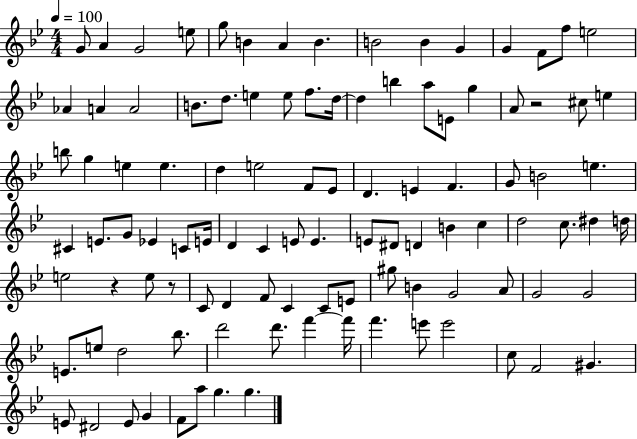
{
  \clef treble
  \numericTimeSignature
  \time 4/4
  \key bes \major
  \tempo 4 = 100
  g'8 a'4 g'2 e''8 | g''8 b'4 a'4 b'4. | b'2 b'4 g'4 | g'4 f'8 f''8 e''2 | \break aes'4 a'4 a'2 | b'8. d''8. e''4 e''8 f''8. d''16~ | d''4 b''4 a''8 e'8 g''4 | a'8 r2 cis''8 e''4 | \break b''8 g''4 e''4 e''4. | d''4 e''2 f'8 ees'8 | d'4. e'4 f'4. | g'8 b'2 e''4. | \break cis'4 e'8. g'8 ees'4 c'8 e'16 | d'4 c'4 e'8 e'4. | e'8 dis'8 d'4 b'4 c''4 | d''2 c''8. dis''4 d''16 | \break e''2 r4 e''8 r8 | c'8 d'4 f'8 c'4 c'8 e'8 | gis''8 b'4 g'2 a'8 | g'2 g'2 | \break e'8. e''8 d''2 bes''8. | d'''2 d'''8. f'''4~ f'''16 | f'''4. e'''8 e'''2 | c''8 f'2 gis'4. | \break e'8 dis'2 e'8 g'4 | f'8 a''8 g''4. g''4. | \bar "|."
}